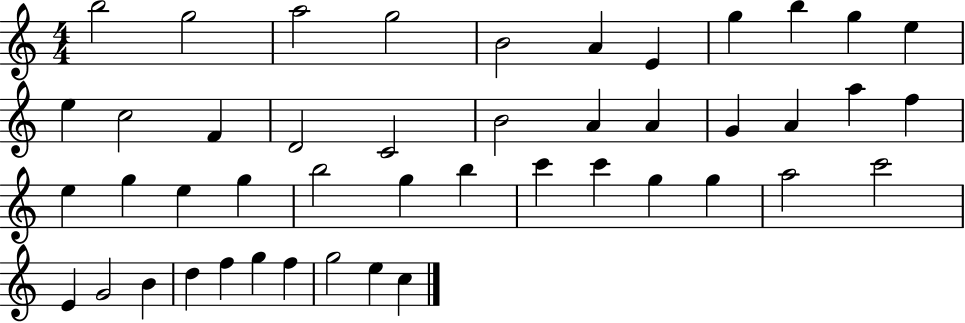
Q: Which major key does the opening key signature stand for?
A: C major